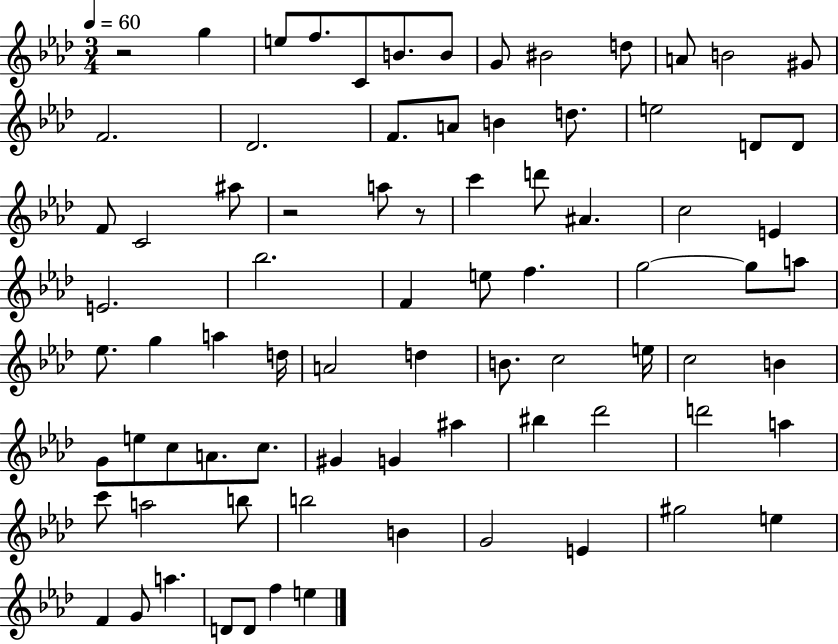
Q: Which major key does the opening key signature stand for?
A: Ab major